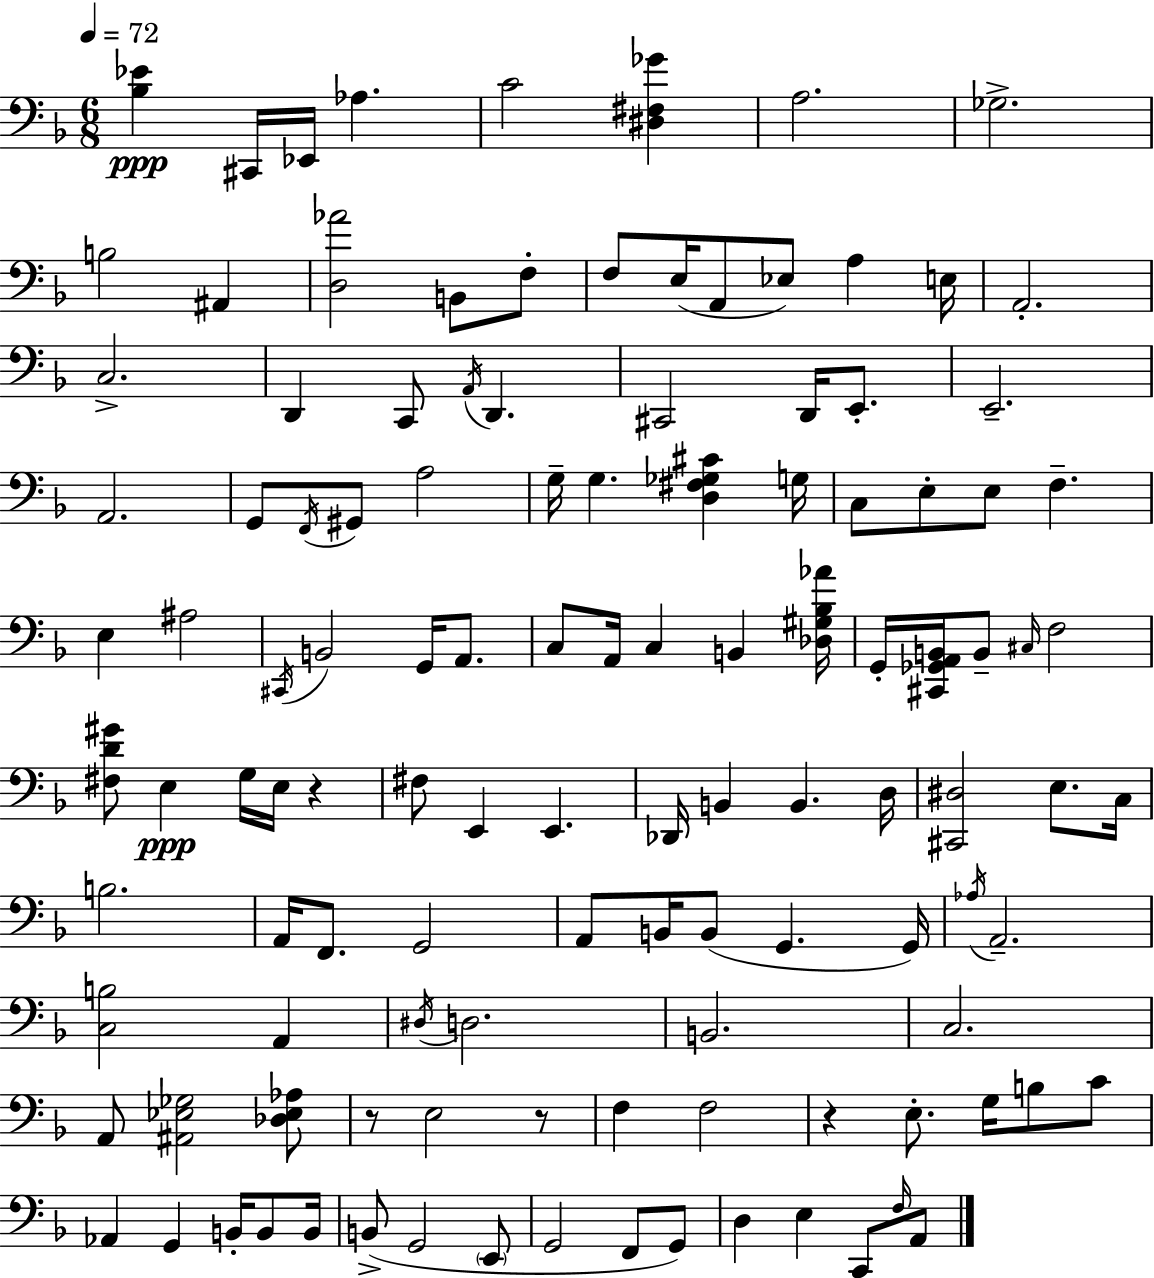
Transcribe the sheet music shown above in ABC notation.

X:1
T:
M:6/8
L:1/8
Q:1/4=72
K:F clef=bass
!ppp![B,_E]2 ^C,,/2 _E,,/2 _A,3 | C4 [^D,^F,_G]2 | A,6 | !accent!_G,6 |
=B,4 ^A,,2 | [D,_A]4 =B,, .F, | F, (E,/2 A,, _E,) A,2 =E,/2 | .A,,6 |
!accent!C,6 | D,,2 C,, {/A,,/2} D,,3 | ^C,,4 D,,/2 .E,,3/2 | !tenuto!E,,6 |
A,,6 | G,, {/F,,/2} ^G,, A,4 | !tenuto!G,/2 G,3 [D,^F,_G,^C]2 =G,/2 | C, .E, E, !tenuto!F,3 |
E,2 ^A,4 | {/^C,,/2} =B,,4 G,,/2 A,,3/2 | C, A,,/2 C,2 =B,,2 [_D,^G,_B,_A]/2 | .G,,/2 [^C,,_G,,A,,=B,,]/2 !tenuto!=B,, {^C,/2} F,4 |
[^F,D^G] !ppp!E,2 =G,/2 E,/2 z2 | ^F, E,,2 E,,3 | _D,,/2 =B,,2 =B,,3 =D,/2 | [^C,,^D,]4 E,3/2 =C,/2 |
=B,6 | A,,/2 F,,3/2 G,,4 | A,, =B,,/2 (=B,, G,,3 G,,/2) | {/_A,/2} !tenuto!=A,,6 |
[C,=B,]4 A,,2 | {/^D,/2} =D,6 | =B,,6 | C,6 |
A,, [^A,,_E,_G,]4 [_D,_E,_A,] | z E,4 z | F,2 F,4 | z2 .E,3/2 G,/2 =B, C |
_A,,2 G,,2 .=B,,/2 =B,, =B,,/2 | (!accent!=B,, G,,4 E,, | G,,4 F,, G,,) | D,2 E,2 C,, {F,/2} A,, |]